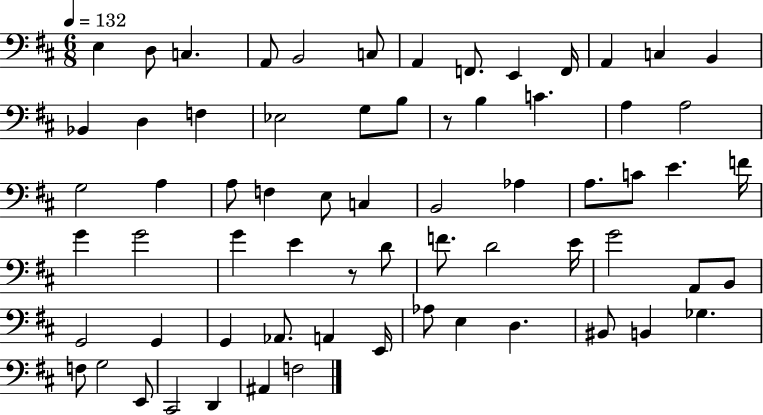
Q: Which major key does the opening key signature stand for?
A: D major